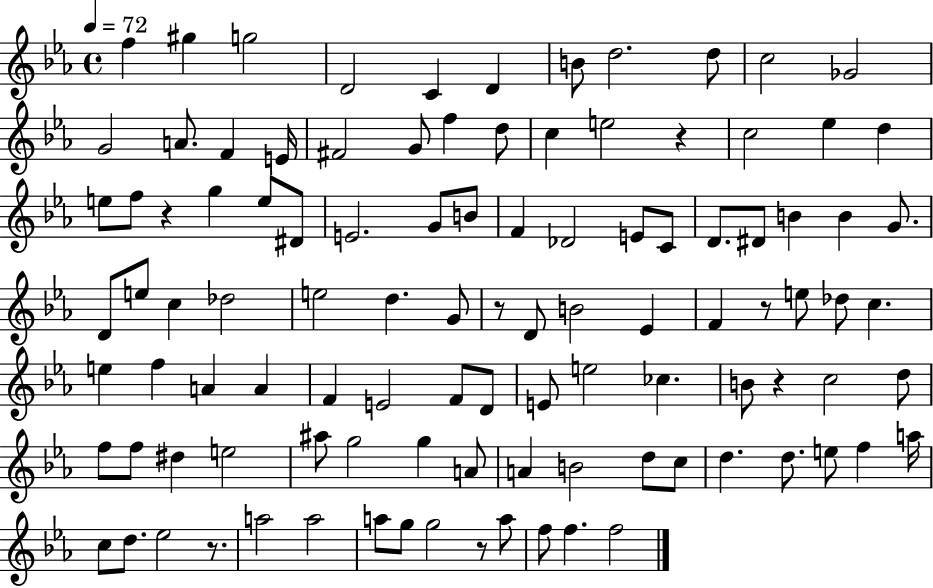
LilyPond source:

{
  \clef treble
  \time 4/4
  \defaultTimeSignature
  \key ees \major
  \tempo 4 = 72
  f''4 gis''4 g''2 | d'2 c'4 d'4 | b'8 d''2. d''8 | c''2 ges'2 | \break g'2 a'8. f'4 e'16 | fis'2 g'8 f''4 d''8 | c''4 e''2 r4 | c''2 ees''4 d''4 | \break e''8 f''8 r4 g''4 e''8 dis'8 | e'2. g'8 b'8 | f'4 des'2 e'8 c'8 | d'8. dis'8 b'4 b'4 g'8. | \break d'8 e''8 c''4 des''2 | e''2 d''4. g'8 | r8 d'8 b'2 ees'4 | f'4 r8 e''8 des''8 c''4. | \break e''4 f''4 a'4 a'4 | f'4 e'2 f'8 d'8 | e'8 e''2 ces''4. | b'8 r4 c''2 d''8 | \break f''8 f''8 dis''4 e''2 | ais''8 g''2 g''4 a'8 | a'4 b'2 d''8 c''8 | d''4. d''8. e''8 f''4 a''16 | \break c''8 d''8. ees''2 r8. | a''2 a''2 | a''8 g''8 g''2 r8 a''8 | f''8 f''4. f''2 | \break \bar "|."
}